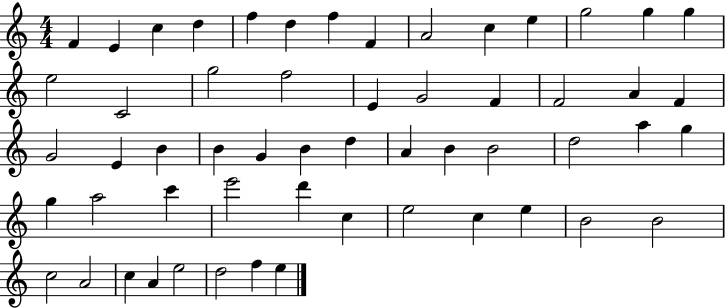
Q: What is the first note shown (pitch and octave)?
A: F4